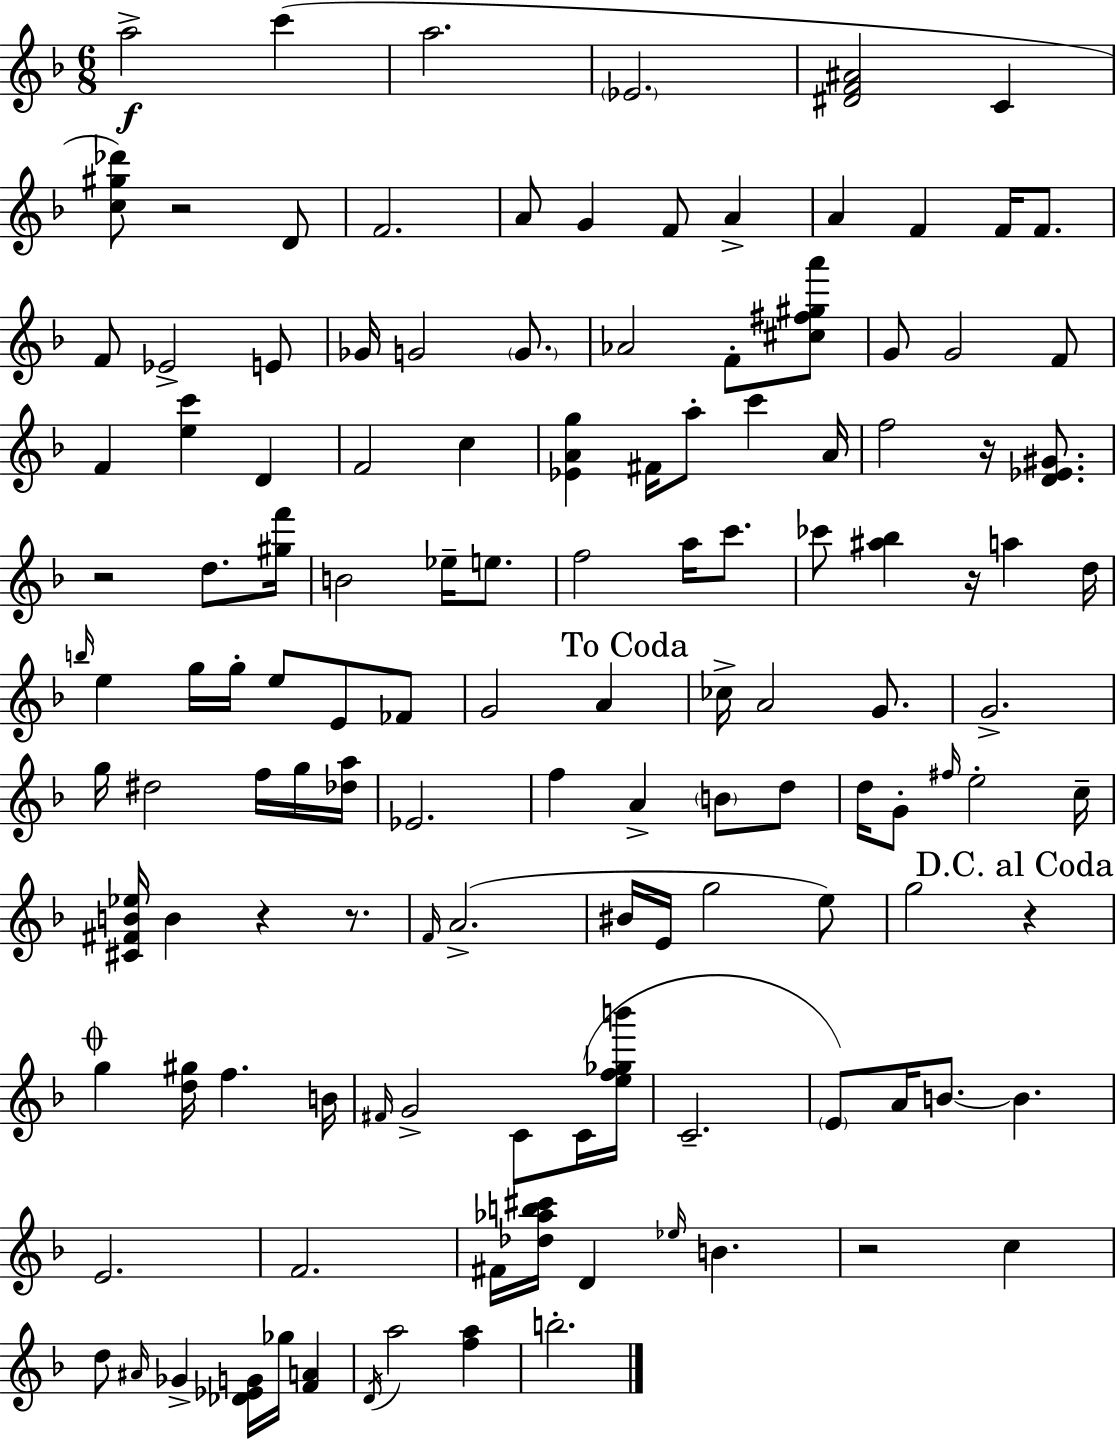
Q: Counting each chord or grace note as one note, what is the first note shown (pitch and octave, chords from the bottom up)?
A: A5